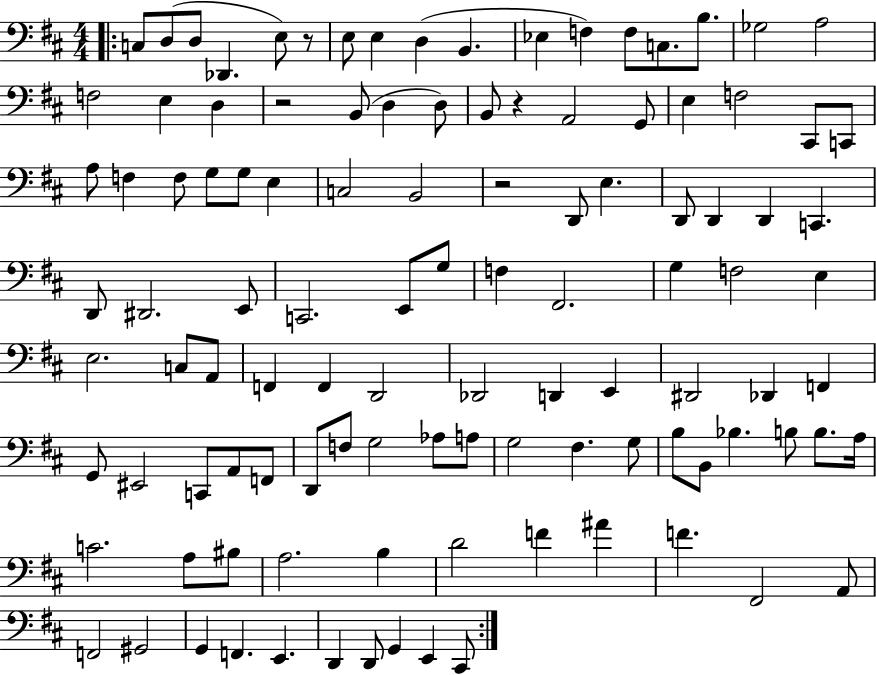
C3/e D3/e D3/e Db2/q. E3/e R/e E3/e E3/q D3/q B2/q. Eb3/q F3/q F3/e C3/e. B3/e. Gb3/h A3/h F3/h E3/q D3/q R/h B2/e D3/q D3/e B2/e R/q A2/h G2/e E3/q F3/h C#2/e C2/e A3/e F3/q F3/e G3/e G3/e E3/q C3/h B2/h R/h D2/e E3/q. D2/e D2/q D2/q C2/q. D2/e D#2/h. E2/e C2/h. E2/e G3/e F3/q F#2/h. G3/q F3/h E3/q E3/h. C3/e A2/e F2/q F2/q D2/h Db2/h D2/q E2/q D#2/h Db2/q F2/q G2/e E#2/h C2/e A2/e F2/e D2/e F3/e G3/h Ab3/e A3/e G3/h F#3/q. G3/e B3/e B2/e Bb3/q. B3/e B3/e. A3/s C4/h. A3/e B#3/e A3/h. B3/q D4/h F4/q A#4/q F4/q. F#2/h A2/e F2/h G#2/h G2/q F2/q. E2/q. D2/q D2/e G2/q E2/q C#2/e